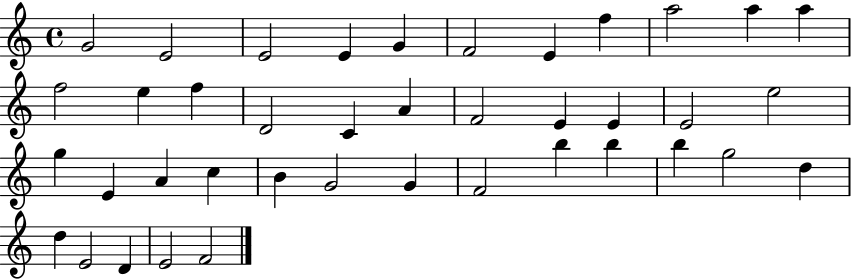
X:1
T:
M:C
L:1/8
K:C
G4 E4 | E4 E2 G2 | F4 E2 f2 | a4 a2 a2 |
f4 e2 f2 | D4 C2 A2 | F4 E2 E2 | E4 e4 |
g2 E2 A2 c2 | B2 G4 G2 | F4 b2 b2 | b2 g4 d2 |
d2 E4 D2 | E4 F4 |]